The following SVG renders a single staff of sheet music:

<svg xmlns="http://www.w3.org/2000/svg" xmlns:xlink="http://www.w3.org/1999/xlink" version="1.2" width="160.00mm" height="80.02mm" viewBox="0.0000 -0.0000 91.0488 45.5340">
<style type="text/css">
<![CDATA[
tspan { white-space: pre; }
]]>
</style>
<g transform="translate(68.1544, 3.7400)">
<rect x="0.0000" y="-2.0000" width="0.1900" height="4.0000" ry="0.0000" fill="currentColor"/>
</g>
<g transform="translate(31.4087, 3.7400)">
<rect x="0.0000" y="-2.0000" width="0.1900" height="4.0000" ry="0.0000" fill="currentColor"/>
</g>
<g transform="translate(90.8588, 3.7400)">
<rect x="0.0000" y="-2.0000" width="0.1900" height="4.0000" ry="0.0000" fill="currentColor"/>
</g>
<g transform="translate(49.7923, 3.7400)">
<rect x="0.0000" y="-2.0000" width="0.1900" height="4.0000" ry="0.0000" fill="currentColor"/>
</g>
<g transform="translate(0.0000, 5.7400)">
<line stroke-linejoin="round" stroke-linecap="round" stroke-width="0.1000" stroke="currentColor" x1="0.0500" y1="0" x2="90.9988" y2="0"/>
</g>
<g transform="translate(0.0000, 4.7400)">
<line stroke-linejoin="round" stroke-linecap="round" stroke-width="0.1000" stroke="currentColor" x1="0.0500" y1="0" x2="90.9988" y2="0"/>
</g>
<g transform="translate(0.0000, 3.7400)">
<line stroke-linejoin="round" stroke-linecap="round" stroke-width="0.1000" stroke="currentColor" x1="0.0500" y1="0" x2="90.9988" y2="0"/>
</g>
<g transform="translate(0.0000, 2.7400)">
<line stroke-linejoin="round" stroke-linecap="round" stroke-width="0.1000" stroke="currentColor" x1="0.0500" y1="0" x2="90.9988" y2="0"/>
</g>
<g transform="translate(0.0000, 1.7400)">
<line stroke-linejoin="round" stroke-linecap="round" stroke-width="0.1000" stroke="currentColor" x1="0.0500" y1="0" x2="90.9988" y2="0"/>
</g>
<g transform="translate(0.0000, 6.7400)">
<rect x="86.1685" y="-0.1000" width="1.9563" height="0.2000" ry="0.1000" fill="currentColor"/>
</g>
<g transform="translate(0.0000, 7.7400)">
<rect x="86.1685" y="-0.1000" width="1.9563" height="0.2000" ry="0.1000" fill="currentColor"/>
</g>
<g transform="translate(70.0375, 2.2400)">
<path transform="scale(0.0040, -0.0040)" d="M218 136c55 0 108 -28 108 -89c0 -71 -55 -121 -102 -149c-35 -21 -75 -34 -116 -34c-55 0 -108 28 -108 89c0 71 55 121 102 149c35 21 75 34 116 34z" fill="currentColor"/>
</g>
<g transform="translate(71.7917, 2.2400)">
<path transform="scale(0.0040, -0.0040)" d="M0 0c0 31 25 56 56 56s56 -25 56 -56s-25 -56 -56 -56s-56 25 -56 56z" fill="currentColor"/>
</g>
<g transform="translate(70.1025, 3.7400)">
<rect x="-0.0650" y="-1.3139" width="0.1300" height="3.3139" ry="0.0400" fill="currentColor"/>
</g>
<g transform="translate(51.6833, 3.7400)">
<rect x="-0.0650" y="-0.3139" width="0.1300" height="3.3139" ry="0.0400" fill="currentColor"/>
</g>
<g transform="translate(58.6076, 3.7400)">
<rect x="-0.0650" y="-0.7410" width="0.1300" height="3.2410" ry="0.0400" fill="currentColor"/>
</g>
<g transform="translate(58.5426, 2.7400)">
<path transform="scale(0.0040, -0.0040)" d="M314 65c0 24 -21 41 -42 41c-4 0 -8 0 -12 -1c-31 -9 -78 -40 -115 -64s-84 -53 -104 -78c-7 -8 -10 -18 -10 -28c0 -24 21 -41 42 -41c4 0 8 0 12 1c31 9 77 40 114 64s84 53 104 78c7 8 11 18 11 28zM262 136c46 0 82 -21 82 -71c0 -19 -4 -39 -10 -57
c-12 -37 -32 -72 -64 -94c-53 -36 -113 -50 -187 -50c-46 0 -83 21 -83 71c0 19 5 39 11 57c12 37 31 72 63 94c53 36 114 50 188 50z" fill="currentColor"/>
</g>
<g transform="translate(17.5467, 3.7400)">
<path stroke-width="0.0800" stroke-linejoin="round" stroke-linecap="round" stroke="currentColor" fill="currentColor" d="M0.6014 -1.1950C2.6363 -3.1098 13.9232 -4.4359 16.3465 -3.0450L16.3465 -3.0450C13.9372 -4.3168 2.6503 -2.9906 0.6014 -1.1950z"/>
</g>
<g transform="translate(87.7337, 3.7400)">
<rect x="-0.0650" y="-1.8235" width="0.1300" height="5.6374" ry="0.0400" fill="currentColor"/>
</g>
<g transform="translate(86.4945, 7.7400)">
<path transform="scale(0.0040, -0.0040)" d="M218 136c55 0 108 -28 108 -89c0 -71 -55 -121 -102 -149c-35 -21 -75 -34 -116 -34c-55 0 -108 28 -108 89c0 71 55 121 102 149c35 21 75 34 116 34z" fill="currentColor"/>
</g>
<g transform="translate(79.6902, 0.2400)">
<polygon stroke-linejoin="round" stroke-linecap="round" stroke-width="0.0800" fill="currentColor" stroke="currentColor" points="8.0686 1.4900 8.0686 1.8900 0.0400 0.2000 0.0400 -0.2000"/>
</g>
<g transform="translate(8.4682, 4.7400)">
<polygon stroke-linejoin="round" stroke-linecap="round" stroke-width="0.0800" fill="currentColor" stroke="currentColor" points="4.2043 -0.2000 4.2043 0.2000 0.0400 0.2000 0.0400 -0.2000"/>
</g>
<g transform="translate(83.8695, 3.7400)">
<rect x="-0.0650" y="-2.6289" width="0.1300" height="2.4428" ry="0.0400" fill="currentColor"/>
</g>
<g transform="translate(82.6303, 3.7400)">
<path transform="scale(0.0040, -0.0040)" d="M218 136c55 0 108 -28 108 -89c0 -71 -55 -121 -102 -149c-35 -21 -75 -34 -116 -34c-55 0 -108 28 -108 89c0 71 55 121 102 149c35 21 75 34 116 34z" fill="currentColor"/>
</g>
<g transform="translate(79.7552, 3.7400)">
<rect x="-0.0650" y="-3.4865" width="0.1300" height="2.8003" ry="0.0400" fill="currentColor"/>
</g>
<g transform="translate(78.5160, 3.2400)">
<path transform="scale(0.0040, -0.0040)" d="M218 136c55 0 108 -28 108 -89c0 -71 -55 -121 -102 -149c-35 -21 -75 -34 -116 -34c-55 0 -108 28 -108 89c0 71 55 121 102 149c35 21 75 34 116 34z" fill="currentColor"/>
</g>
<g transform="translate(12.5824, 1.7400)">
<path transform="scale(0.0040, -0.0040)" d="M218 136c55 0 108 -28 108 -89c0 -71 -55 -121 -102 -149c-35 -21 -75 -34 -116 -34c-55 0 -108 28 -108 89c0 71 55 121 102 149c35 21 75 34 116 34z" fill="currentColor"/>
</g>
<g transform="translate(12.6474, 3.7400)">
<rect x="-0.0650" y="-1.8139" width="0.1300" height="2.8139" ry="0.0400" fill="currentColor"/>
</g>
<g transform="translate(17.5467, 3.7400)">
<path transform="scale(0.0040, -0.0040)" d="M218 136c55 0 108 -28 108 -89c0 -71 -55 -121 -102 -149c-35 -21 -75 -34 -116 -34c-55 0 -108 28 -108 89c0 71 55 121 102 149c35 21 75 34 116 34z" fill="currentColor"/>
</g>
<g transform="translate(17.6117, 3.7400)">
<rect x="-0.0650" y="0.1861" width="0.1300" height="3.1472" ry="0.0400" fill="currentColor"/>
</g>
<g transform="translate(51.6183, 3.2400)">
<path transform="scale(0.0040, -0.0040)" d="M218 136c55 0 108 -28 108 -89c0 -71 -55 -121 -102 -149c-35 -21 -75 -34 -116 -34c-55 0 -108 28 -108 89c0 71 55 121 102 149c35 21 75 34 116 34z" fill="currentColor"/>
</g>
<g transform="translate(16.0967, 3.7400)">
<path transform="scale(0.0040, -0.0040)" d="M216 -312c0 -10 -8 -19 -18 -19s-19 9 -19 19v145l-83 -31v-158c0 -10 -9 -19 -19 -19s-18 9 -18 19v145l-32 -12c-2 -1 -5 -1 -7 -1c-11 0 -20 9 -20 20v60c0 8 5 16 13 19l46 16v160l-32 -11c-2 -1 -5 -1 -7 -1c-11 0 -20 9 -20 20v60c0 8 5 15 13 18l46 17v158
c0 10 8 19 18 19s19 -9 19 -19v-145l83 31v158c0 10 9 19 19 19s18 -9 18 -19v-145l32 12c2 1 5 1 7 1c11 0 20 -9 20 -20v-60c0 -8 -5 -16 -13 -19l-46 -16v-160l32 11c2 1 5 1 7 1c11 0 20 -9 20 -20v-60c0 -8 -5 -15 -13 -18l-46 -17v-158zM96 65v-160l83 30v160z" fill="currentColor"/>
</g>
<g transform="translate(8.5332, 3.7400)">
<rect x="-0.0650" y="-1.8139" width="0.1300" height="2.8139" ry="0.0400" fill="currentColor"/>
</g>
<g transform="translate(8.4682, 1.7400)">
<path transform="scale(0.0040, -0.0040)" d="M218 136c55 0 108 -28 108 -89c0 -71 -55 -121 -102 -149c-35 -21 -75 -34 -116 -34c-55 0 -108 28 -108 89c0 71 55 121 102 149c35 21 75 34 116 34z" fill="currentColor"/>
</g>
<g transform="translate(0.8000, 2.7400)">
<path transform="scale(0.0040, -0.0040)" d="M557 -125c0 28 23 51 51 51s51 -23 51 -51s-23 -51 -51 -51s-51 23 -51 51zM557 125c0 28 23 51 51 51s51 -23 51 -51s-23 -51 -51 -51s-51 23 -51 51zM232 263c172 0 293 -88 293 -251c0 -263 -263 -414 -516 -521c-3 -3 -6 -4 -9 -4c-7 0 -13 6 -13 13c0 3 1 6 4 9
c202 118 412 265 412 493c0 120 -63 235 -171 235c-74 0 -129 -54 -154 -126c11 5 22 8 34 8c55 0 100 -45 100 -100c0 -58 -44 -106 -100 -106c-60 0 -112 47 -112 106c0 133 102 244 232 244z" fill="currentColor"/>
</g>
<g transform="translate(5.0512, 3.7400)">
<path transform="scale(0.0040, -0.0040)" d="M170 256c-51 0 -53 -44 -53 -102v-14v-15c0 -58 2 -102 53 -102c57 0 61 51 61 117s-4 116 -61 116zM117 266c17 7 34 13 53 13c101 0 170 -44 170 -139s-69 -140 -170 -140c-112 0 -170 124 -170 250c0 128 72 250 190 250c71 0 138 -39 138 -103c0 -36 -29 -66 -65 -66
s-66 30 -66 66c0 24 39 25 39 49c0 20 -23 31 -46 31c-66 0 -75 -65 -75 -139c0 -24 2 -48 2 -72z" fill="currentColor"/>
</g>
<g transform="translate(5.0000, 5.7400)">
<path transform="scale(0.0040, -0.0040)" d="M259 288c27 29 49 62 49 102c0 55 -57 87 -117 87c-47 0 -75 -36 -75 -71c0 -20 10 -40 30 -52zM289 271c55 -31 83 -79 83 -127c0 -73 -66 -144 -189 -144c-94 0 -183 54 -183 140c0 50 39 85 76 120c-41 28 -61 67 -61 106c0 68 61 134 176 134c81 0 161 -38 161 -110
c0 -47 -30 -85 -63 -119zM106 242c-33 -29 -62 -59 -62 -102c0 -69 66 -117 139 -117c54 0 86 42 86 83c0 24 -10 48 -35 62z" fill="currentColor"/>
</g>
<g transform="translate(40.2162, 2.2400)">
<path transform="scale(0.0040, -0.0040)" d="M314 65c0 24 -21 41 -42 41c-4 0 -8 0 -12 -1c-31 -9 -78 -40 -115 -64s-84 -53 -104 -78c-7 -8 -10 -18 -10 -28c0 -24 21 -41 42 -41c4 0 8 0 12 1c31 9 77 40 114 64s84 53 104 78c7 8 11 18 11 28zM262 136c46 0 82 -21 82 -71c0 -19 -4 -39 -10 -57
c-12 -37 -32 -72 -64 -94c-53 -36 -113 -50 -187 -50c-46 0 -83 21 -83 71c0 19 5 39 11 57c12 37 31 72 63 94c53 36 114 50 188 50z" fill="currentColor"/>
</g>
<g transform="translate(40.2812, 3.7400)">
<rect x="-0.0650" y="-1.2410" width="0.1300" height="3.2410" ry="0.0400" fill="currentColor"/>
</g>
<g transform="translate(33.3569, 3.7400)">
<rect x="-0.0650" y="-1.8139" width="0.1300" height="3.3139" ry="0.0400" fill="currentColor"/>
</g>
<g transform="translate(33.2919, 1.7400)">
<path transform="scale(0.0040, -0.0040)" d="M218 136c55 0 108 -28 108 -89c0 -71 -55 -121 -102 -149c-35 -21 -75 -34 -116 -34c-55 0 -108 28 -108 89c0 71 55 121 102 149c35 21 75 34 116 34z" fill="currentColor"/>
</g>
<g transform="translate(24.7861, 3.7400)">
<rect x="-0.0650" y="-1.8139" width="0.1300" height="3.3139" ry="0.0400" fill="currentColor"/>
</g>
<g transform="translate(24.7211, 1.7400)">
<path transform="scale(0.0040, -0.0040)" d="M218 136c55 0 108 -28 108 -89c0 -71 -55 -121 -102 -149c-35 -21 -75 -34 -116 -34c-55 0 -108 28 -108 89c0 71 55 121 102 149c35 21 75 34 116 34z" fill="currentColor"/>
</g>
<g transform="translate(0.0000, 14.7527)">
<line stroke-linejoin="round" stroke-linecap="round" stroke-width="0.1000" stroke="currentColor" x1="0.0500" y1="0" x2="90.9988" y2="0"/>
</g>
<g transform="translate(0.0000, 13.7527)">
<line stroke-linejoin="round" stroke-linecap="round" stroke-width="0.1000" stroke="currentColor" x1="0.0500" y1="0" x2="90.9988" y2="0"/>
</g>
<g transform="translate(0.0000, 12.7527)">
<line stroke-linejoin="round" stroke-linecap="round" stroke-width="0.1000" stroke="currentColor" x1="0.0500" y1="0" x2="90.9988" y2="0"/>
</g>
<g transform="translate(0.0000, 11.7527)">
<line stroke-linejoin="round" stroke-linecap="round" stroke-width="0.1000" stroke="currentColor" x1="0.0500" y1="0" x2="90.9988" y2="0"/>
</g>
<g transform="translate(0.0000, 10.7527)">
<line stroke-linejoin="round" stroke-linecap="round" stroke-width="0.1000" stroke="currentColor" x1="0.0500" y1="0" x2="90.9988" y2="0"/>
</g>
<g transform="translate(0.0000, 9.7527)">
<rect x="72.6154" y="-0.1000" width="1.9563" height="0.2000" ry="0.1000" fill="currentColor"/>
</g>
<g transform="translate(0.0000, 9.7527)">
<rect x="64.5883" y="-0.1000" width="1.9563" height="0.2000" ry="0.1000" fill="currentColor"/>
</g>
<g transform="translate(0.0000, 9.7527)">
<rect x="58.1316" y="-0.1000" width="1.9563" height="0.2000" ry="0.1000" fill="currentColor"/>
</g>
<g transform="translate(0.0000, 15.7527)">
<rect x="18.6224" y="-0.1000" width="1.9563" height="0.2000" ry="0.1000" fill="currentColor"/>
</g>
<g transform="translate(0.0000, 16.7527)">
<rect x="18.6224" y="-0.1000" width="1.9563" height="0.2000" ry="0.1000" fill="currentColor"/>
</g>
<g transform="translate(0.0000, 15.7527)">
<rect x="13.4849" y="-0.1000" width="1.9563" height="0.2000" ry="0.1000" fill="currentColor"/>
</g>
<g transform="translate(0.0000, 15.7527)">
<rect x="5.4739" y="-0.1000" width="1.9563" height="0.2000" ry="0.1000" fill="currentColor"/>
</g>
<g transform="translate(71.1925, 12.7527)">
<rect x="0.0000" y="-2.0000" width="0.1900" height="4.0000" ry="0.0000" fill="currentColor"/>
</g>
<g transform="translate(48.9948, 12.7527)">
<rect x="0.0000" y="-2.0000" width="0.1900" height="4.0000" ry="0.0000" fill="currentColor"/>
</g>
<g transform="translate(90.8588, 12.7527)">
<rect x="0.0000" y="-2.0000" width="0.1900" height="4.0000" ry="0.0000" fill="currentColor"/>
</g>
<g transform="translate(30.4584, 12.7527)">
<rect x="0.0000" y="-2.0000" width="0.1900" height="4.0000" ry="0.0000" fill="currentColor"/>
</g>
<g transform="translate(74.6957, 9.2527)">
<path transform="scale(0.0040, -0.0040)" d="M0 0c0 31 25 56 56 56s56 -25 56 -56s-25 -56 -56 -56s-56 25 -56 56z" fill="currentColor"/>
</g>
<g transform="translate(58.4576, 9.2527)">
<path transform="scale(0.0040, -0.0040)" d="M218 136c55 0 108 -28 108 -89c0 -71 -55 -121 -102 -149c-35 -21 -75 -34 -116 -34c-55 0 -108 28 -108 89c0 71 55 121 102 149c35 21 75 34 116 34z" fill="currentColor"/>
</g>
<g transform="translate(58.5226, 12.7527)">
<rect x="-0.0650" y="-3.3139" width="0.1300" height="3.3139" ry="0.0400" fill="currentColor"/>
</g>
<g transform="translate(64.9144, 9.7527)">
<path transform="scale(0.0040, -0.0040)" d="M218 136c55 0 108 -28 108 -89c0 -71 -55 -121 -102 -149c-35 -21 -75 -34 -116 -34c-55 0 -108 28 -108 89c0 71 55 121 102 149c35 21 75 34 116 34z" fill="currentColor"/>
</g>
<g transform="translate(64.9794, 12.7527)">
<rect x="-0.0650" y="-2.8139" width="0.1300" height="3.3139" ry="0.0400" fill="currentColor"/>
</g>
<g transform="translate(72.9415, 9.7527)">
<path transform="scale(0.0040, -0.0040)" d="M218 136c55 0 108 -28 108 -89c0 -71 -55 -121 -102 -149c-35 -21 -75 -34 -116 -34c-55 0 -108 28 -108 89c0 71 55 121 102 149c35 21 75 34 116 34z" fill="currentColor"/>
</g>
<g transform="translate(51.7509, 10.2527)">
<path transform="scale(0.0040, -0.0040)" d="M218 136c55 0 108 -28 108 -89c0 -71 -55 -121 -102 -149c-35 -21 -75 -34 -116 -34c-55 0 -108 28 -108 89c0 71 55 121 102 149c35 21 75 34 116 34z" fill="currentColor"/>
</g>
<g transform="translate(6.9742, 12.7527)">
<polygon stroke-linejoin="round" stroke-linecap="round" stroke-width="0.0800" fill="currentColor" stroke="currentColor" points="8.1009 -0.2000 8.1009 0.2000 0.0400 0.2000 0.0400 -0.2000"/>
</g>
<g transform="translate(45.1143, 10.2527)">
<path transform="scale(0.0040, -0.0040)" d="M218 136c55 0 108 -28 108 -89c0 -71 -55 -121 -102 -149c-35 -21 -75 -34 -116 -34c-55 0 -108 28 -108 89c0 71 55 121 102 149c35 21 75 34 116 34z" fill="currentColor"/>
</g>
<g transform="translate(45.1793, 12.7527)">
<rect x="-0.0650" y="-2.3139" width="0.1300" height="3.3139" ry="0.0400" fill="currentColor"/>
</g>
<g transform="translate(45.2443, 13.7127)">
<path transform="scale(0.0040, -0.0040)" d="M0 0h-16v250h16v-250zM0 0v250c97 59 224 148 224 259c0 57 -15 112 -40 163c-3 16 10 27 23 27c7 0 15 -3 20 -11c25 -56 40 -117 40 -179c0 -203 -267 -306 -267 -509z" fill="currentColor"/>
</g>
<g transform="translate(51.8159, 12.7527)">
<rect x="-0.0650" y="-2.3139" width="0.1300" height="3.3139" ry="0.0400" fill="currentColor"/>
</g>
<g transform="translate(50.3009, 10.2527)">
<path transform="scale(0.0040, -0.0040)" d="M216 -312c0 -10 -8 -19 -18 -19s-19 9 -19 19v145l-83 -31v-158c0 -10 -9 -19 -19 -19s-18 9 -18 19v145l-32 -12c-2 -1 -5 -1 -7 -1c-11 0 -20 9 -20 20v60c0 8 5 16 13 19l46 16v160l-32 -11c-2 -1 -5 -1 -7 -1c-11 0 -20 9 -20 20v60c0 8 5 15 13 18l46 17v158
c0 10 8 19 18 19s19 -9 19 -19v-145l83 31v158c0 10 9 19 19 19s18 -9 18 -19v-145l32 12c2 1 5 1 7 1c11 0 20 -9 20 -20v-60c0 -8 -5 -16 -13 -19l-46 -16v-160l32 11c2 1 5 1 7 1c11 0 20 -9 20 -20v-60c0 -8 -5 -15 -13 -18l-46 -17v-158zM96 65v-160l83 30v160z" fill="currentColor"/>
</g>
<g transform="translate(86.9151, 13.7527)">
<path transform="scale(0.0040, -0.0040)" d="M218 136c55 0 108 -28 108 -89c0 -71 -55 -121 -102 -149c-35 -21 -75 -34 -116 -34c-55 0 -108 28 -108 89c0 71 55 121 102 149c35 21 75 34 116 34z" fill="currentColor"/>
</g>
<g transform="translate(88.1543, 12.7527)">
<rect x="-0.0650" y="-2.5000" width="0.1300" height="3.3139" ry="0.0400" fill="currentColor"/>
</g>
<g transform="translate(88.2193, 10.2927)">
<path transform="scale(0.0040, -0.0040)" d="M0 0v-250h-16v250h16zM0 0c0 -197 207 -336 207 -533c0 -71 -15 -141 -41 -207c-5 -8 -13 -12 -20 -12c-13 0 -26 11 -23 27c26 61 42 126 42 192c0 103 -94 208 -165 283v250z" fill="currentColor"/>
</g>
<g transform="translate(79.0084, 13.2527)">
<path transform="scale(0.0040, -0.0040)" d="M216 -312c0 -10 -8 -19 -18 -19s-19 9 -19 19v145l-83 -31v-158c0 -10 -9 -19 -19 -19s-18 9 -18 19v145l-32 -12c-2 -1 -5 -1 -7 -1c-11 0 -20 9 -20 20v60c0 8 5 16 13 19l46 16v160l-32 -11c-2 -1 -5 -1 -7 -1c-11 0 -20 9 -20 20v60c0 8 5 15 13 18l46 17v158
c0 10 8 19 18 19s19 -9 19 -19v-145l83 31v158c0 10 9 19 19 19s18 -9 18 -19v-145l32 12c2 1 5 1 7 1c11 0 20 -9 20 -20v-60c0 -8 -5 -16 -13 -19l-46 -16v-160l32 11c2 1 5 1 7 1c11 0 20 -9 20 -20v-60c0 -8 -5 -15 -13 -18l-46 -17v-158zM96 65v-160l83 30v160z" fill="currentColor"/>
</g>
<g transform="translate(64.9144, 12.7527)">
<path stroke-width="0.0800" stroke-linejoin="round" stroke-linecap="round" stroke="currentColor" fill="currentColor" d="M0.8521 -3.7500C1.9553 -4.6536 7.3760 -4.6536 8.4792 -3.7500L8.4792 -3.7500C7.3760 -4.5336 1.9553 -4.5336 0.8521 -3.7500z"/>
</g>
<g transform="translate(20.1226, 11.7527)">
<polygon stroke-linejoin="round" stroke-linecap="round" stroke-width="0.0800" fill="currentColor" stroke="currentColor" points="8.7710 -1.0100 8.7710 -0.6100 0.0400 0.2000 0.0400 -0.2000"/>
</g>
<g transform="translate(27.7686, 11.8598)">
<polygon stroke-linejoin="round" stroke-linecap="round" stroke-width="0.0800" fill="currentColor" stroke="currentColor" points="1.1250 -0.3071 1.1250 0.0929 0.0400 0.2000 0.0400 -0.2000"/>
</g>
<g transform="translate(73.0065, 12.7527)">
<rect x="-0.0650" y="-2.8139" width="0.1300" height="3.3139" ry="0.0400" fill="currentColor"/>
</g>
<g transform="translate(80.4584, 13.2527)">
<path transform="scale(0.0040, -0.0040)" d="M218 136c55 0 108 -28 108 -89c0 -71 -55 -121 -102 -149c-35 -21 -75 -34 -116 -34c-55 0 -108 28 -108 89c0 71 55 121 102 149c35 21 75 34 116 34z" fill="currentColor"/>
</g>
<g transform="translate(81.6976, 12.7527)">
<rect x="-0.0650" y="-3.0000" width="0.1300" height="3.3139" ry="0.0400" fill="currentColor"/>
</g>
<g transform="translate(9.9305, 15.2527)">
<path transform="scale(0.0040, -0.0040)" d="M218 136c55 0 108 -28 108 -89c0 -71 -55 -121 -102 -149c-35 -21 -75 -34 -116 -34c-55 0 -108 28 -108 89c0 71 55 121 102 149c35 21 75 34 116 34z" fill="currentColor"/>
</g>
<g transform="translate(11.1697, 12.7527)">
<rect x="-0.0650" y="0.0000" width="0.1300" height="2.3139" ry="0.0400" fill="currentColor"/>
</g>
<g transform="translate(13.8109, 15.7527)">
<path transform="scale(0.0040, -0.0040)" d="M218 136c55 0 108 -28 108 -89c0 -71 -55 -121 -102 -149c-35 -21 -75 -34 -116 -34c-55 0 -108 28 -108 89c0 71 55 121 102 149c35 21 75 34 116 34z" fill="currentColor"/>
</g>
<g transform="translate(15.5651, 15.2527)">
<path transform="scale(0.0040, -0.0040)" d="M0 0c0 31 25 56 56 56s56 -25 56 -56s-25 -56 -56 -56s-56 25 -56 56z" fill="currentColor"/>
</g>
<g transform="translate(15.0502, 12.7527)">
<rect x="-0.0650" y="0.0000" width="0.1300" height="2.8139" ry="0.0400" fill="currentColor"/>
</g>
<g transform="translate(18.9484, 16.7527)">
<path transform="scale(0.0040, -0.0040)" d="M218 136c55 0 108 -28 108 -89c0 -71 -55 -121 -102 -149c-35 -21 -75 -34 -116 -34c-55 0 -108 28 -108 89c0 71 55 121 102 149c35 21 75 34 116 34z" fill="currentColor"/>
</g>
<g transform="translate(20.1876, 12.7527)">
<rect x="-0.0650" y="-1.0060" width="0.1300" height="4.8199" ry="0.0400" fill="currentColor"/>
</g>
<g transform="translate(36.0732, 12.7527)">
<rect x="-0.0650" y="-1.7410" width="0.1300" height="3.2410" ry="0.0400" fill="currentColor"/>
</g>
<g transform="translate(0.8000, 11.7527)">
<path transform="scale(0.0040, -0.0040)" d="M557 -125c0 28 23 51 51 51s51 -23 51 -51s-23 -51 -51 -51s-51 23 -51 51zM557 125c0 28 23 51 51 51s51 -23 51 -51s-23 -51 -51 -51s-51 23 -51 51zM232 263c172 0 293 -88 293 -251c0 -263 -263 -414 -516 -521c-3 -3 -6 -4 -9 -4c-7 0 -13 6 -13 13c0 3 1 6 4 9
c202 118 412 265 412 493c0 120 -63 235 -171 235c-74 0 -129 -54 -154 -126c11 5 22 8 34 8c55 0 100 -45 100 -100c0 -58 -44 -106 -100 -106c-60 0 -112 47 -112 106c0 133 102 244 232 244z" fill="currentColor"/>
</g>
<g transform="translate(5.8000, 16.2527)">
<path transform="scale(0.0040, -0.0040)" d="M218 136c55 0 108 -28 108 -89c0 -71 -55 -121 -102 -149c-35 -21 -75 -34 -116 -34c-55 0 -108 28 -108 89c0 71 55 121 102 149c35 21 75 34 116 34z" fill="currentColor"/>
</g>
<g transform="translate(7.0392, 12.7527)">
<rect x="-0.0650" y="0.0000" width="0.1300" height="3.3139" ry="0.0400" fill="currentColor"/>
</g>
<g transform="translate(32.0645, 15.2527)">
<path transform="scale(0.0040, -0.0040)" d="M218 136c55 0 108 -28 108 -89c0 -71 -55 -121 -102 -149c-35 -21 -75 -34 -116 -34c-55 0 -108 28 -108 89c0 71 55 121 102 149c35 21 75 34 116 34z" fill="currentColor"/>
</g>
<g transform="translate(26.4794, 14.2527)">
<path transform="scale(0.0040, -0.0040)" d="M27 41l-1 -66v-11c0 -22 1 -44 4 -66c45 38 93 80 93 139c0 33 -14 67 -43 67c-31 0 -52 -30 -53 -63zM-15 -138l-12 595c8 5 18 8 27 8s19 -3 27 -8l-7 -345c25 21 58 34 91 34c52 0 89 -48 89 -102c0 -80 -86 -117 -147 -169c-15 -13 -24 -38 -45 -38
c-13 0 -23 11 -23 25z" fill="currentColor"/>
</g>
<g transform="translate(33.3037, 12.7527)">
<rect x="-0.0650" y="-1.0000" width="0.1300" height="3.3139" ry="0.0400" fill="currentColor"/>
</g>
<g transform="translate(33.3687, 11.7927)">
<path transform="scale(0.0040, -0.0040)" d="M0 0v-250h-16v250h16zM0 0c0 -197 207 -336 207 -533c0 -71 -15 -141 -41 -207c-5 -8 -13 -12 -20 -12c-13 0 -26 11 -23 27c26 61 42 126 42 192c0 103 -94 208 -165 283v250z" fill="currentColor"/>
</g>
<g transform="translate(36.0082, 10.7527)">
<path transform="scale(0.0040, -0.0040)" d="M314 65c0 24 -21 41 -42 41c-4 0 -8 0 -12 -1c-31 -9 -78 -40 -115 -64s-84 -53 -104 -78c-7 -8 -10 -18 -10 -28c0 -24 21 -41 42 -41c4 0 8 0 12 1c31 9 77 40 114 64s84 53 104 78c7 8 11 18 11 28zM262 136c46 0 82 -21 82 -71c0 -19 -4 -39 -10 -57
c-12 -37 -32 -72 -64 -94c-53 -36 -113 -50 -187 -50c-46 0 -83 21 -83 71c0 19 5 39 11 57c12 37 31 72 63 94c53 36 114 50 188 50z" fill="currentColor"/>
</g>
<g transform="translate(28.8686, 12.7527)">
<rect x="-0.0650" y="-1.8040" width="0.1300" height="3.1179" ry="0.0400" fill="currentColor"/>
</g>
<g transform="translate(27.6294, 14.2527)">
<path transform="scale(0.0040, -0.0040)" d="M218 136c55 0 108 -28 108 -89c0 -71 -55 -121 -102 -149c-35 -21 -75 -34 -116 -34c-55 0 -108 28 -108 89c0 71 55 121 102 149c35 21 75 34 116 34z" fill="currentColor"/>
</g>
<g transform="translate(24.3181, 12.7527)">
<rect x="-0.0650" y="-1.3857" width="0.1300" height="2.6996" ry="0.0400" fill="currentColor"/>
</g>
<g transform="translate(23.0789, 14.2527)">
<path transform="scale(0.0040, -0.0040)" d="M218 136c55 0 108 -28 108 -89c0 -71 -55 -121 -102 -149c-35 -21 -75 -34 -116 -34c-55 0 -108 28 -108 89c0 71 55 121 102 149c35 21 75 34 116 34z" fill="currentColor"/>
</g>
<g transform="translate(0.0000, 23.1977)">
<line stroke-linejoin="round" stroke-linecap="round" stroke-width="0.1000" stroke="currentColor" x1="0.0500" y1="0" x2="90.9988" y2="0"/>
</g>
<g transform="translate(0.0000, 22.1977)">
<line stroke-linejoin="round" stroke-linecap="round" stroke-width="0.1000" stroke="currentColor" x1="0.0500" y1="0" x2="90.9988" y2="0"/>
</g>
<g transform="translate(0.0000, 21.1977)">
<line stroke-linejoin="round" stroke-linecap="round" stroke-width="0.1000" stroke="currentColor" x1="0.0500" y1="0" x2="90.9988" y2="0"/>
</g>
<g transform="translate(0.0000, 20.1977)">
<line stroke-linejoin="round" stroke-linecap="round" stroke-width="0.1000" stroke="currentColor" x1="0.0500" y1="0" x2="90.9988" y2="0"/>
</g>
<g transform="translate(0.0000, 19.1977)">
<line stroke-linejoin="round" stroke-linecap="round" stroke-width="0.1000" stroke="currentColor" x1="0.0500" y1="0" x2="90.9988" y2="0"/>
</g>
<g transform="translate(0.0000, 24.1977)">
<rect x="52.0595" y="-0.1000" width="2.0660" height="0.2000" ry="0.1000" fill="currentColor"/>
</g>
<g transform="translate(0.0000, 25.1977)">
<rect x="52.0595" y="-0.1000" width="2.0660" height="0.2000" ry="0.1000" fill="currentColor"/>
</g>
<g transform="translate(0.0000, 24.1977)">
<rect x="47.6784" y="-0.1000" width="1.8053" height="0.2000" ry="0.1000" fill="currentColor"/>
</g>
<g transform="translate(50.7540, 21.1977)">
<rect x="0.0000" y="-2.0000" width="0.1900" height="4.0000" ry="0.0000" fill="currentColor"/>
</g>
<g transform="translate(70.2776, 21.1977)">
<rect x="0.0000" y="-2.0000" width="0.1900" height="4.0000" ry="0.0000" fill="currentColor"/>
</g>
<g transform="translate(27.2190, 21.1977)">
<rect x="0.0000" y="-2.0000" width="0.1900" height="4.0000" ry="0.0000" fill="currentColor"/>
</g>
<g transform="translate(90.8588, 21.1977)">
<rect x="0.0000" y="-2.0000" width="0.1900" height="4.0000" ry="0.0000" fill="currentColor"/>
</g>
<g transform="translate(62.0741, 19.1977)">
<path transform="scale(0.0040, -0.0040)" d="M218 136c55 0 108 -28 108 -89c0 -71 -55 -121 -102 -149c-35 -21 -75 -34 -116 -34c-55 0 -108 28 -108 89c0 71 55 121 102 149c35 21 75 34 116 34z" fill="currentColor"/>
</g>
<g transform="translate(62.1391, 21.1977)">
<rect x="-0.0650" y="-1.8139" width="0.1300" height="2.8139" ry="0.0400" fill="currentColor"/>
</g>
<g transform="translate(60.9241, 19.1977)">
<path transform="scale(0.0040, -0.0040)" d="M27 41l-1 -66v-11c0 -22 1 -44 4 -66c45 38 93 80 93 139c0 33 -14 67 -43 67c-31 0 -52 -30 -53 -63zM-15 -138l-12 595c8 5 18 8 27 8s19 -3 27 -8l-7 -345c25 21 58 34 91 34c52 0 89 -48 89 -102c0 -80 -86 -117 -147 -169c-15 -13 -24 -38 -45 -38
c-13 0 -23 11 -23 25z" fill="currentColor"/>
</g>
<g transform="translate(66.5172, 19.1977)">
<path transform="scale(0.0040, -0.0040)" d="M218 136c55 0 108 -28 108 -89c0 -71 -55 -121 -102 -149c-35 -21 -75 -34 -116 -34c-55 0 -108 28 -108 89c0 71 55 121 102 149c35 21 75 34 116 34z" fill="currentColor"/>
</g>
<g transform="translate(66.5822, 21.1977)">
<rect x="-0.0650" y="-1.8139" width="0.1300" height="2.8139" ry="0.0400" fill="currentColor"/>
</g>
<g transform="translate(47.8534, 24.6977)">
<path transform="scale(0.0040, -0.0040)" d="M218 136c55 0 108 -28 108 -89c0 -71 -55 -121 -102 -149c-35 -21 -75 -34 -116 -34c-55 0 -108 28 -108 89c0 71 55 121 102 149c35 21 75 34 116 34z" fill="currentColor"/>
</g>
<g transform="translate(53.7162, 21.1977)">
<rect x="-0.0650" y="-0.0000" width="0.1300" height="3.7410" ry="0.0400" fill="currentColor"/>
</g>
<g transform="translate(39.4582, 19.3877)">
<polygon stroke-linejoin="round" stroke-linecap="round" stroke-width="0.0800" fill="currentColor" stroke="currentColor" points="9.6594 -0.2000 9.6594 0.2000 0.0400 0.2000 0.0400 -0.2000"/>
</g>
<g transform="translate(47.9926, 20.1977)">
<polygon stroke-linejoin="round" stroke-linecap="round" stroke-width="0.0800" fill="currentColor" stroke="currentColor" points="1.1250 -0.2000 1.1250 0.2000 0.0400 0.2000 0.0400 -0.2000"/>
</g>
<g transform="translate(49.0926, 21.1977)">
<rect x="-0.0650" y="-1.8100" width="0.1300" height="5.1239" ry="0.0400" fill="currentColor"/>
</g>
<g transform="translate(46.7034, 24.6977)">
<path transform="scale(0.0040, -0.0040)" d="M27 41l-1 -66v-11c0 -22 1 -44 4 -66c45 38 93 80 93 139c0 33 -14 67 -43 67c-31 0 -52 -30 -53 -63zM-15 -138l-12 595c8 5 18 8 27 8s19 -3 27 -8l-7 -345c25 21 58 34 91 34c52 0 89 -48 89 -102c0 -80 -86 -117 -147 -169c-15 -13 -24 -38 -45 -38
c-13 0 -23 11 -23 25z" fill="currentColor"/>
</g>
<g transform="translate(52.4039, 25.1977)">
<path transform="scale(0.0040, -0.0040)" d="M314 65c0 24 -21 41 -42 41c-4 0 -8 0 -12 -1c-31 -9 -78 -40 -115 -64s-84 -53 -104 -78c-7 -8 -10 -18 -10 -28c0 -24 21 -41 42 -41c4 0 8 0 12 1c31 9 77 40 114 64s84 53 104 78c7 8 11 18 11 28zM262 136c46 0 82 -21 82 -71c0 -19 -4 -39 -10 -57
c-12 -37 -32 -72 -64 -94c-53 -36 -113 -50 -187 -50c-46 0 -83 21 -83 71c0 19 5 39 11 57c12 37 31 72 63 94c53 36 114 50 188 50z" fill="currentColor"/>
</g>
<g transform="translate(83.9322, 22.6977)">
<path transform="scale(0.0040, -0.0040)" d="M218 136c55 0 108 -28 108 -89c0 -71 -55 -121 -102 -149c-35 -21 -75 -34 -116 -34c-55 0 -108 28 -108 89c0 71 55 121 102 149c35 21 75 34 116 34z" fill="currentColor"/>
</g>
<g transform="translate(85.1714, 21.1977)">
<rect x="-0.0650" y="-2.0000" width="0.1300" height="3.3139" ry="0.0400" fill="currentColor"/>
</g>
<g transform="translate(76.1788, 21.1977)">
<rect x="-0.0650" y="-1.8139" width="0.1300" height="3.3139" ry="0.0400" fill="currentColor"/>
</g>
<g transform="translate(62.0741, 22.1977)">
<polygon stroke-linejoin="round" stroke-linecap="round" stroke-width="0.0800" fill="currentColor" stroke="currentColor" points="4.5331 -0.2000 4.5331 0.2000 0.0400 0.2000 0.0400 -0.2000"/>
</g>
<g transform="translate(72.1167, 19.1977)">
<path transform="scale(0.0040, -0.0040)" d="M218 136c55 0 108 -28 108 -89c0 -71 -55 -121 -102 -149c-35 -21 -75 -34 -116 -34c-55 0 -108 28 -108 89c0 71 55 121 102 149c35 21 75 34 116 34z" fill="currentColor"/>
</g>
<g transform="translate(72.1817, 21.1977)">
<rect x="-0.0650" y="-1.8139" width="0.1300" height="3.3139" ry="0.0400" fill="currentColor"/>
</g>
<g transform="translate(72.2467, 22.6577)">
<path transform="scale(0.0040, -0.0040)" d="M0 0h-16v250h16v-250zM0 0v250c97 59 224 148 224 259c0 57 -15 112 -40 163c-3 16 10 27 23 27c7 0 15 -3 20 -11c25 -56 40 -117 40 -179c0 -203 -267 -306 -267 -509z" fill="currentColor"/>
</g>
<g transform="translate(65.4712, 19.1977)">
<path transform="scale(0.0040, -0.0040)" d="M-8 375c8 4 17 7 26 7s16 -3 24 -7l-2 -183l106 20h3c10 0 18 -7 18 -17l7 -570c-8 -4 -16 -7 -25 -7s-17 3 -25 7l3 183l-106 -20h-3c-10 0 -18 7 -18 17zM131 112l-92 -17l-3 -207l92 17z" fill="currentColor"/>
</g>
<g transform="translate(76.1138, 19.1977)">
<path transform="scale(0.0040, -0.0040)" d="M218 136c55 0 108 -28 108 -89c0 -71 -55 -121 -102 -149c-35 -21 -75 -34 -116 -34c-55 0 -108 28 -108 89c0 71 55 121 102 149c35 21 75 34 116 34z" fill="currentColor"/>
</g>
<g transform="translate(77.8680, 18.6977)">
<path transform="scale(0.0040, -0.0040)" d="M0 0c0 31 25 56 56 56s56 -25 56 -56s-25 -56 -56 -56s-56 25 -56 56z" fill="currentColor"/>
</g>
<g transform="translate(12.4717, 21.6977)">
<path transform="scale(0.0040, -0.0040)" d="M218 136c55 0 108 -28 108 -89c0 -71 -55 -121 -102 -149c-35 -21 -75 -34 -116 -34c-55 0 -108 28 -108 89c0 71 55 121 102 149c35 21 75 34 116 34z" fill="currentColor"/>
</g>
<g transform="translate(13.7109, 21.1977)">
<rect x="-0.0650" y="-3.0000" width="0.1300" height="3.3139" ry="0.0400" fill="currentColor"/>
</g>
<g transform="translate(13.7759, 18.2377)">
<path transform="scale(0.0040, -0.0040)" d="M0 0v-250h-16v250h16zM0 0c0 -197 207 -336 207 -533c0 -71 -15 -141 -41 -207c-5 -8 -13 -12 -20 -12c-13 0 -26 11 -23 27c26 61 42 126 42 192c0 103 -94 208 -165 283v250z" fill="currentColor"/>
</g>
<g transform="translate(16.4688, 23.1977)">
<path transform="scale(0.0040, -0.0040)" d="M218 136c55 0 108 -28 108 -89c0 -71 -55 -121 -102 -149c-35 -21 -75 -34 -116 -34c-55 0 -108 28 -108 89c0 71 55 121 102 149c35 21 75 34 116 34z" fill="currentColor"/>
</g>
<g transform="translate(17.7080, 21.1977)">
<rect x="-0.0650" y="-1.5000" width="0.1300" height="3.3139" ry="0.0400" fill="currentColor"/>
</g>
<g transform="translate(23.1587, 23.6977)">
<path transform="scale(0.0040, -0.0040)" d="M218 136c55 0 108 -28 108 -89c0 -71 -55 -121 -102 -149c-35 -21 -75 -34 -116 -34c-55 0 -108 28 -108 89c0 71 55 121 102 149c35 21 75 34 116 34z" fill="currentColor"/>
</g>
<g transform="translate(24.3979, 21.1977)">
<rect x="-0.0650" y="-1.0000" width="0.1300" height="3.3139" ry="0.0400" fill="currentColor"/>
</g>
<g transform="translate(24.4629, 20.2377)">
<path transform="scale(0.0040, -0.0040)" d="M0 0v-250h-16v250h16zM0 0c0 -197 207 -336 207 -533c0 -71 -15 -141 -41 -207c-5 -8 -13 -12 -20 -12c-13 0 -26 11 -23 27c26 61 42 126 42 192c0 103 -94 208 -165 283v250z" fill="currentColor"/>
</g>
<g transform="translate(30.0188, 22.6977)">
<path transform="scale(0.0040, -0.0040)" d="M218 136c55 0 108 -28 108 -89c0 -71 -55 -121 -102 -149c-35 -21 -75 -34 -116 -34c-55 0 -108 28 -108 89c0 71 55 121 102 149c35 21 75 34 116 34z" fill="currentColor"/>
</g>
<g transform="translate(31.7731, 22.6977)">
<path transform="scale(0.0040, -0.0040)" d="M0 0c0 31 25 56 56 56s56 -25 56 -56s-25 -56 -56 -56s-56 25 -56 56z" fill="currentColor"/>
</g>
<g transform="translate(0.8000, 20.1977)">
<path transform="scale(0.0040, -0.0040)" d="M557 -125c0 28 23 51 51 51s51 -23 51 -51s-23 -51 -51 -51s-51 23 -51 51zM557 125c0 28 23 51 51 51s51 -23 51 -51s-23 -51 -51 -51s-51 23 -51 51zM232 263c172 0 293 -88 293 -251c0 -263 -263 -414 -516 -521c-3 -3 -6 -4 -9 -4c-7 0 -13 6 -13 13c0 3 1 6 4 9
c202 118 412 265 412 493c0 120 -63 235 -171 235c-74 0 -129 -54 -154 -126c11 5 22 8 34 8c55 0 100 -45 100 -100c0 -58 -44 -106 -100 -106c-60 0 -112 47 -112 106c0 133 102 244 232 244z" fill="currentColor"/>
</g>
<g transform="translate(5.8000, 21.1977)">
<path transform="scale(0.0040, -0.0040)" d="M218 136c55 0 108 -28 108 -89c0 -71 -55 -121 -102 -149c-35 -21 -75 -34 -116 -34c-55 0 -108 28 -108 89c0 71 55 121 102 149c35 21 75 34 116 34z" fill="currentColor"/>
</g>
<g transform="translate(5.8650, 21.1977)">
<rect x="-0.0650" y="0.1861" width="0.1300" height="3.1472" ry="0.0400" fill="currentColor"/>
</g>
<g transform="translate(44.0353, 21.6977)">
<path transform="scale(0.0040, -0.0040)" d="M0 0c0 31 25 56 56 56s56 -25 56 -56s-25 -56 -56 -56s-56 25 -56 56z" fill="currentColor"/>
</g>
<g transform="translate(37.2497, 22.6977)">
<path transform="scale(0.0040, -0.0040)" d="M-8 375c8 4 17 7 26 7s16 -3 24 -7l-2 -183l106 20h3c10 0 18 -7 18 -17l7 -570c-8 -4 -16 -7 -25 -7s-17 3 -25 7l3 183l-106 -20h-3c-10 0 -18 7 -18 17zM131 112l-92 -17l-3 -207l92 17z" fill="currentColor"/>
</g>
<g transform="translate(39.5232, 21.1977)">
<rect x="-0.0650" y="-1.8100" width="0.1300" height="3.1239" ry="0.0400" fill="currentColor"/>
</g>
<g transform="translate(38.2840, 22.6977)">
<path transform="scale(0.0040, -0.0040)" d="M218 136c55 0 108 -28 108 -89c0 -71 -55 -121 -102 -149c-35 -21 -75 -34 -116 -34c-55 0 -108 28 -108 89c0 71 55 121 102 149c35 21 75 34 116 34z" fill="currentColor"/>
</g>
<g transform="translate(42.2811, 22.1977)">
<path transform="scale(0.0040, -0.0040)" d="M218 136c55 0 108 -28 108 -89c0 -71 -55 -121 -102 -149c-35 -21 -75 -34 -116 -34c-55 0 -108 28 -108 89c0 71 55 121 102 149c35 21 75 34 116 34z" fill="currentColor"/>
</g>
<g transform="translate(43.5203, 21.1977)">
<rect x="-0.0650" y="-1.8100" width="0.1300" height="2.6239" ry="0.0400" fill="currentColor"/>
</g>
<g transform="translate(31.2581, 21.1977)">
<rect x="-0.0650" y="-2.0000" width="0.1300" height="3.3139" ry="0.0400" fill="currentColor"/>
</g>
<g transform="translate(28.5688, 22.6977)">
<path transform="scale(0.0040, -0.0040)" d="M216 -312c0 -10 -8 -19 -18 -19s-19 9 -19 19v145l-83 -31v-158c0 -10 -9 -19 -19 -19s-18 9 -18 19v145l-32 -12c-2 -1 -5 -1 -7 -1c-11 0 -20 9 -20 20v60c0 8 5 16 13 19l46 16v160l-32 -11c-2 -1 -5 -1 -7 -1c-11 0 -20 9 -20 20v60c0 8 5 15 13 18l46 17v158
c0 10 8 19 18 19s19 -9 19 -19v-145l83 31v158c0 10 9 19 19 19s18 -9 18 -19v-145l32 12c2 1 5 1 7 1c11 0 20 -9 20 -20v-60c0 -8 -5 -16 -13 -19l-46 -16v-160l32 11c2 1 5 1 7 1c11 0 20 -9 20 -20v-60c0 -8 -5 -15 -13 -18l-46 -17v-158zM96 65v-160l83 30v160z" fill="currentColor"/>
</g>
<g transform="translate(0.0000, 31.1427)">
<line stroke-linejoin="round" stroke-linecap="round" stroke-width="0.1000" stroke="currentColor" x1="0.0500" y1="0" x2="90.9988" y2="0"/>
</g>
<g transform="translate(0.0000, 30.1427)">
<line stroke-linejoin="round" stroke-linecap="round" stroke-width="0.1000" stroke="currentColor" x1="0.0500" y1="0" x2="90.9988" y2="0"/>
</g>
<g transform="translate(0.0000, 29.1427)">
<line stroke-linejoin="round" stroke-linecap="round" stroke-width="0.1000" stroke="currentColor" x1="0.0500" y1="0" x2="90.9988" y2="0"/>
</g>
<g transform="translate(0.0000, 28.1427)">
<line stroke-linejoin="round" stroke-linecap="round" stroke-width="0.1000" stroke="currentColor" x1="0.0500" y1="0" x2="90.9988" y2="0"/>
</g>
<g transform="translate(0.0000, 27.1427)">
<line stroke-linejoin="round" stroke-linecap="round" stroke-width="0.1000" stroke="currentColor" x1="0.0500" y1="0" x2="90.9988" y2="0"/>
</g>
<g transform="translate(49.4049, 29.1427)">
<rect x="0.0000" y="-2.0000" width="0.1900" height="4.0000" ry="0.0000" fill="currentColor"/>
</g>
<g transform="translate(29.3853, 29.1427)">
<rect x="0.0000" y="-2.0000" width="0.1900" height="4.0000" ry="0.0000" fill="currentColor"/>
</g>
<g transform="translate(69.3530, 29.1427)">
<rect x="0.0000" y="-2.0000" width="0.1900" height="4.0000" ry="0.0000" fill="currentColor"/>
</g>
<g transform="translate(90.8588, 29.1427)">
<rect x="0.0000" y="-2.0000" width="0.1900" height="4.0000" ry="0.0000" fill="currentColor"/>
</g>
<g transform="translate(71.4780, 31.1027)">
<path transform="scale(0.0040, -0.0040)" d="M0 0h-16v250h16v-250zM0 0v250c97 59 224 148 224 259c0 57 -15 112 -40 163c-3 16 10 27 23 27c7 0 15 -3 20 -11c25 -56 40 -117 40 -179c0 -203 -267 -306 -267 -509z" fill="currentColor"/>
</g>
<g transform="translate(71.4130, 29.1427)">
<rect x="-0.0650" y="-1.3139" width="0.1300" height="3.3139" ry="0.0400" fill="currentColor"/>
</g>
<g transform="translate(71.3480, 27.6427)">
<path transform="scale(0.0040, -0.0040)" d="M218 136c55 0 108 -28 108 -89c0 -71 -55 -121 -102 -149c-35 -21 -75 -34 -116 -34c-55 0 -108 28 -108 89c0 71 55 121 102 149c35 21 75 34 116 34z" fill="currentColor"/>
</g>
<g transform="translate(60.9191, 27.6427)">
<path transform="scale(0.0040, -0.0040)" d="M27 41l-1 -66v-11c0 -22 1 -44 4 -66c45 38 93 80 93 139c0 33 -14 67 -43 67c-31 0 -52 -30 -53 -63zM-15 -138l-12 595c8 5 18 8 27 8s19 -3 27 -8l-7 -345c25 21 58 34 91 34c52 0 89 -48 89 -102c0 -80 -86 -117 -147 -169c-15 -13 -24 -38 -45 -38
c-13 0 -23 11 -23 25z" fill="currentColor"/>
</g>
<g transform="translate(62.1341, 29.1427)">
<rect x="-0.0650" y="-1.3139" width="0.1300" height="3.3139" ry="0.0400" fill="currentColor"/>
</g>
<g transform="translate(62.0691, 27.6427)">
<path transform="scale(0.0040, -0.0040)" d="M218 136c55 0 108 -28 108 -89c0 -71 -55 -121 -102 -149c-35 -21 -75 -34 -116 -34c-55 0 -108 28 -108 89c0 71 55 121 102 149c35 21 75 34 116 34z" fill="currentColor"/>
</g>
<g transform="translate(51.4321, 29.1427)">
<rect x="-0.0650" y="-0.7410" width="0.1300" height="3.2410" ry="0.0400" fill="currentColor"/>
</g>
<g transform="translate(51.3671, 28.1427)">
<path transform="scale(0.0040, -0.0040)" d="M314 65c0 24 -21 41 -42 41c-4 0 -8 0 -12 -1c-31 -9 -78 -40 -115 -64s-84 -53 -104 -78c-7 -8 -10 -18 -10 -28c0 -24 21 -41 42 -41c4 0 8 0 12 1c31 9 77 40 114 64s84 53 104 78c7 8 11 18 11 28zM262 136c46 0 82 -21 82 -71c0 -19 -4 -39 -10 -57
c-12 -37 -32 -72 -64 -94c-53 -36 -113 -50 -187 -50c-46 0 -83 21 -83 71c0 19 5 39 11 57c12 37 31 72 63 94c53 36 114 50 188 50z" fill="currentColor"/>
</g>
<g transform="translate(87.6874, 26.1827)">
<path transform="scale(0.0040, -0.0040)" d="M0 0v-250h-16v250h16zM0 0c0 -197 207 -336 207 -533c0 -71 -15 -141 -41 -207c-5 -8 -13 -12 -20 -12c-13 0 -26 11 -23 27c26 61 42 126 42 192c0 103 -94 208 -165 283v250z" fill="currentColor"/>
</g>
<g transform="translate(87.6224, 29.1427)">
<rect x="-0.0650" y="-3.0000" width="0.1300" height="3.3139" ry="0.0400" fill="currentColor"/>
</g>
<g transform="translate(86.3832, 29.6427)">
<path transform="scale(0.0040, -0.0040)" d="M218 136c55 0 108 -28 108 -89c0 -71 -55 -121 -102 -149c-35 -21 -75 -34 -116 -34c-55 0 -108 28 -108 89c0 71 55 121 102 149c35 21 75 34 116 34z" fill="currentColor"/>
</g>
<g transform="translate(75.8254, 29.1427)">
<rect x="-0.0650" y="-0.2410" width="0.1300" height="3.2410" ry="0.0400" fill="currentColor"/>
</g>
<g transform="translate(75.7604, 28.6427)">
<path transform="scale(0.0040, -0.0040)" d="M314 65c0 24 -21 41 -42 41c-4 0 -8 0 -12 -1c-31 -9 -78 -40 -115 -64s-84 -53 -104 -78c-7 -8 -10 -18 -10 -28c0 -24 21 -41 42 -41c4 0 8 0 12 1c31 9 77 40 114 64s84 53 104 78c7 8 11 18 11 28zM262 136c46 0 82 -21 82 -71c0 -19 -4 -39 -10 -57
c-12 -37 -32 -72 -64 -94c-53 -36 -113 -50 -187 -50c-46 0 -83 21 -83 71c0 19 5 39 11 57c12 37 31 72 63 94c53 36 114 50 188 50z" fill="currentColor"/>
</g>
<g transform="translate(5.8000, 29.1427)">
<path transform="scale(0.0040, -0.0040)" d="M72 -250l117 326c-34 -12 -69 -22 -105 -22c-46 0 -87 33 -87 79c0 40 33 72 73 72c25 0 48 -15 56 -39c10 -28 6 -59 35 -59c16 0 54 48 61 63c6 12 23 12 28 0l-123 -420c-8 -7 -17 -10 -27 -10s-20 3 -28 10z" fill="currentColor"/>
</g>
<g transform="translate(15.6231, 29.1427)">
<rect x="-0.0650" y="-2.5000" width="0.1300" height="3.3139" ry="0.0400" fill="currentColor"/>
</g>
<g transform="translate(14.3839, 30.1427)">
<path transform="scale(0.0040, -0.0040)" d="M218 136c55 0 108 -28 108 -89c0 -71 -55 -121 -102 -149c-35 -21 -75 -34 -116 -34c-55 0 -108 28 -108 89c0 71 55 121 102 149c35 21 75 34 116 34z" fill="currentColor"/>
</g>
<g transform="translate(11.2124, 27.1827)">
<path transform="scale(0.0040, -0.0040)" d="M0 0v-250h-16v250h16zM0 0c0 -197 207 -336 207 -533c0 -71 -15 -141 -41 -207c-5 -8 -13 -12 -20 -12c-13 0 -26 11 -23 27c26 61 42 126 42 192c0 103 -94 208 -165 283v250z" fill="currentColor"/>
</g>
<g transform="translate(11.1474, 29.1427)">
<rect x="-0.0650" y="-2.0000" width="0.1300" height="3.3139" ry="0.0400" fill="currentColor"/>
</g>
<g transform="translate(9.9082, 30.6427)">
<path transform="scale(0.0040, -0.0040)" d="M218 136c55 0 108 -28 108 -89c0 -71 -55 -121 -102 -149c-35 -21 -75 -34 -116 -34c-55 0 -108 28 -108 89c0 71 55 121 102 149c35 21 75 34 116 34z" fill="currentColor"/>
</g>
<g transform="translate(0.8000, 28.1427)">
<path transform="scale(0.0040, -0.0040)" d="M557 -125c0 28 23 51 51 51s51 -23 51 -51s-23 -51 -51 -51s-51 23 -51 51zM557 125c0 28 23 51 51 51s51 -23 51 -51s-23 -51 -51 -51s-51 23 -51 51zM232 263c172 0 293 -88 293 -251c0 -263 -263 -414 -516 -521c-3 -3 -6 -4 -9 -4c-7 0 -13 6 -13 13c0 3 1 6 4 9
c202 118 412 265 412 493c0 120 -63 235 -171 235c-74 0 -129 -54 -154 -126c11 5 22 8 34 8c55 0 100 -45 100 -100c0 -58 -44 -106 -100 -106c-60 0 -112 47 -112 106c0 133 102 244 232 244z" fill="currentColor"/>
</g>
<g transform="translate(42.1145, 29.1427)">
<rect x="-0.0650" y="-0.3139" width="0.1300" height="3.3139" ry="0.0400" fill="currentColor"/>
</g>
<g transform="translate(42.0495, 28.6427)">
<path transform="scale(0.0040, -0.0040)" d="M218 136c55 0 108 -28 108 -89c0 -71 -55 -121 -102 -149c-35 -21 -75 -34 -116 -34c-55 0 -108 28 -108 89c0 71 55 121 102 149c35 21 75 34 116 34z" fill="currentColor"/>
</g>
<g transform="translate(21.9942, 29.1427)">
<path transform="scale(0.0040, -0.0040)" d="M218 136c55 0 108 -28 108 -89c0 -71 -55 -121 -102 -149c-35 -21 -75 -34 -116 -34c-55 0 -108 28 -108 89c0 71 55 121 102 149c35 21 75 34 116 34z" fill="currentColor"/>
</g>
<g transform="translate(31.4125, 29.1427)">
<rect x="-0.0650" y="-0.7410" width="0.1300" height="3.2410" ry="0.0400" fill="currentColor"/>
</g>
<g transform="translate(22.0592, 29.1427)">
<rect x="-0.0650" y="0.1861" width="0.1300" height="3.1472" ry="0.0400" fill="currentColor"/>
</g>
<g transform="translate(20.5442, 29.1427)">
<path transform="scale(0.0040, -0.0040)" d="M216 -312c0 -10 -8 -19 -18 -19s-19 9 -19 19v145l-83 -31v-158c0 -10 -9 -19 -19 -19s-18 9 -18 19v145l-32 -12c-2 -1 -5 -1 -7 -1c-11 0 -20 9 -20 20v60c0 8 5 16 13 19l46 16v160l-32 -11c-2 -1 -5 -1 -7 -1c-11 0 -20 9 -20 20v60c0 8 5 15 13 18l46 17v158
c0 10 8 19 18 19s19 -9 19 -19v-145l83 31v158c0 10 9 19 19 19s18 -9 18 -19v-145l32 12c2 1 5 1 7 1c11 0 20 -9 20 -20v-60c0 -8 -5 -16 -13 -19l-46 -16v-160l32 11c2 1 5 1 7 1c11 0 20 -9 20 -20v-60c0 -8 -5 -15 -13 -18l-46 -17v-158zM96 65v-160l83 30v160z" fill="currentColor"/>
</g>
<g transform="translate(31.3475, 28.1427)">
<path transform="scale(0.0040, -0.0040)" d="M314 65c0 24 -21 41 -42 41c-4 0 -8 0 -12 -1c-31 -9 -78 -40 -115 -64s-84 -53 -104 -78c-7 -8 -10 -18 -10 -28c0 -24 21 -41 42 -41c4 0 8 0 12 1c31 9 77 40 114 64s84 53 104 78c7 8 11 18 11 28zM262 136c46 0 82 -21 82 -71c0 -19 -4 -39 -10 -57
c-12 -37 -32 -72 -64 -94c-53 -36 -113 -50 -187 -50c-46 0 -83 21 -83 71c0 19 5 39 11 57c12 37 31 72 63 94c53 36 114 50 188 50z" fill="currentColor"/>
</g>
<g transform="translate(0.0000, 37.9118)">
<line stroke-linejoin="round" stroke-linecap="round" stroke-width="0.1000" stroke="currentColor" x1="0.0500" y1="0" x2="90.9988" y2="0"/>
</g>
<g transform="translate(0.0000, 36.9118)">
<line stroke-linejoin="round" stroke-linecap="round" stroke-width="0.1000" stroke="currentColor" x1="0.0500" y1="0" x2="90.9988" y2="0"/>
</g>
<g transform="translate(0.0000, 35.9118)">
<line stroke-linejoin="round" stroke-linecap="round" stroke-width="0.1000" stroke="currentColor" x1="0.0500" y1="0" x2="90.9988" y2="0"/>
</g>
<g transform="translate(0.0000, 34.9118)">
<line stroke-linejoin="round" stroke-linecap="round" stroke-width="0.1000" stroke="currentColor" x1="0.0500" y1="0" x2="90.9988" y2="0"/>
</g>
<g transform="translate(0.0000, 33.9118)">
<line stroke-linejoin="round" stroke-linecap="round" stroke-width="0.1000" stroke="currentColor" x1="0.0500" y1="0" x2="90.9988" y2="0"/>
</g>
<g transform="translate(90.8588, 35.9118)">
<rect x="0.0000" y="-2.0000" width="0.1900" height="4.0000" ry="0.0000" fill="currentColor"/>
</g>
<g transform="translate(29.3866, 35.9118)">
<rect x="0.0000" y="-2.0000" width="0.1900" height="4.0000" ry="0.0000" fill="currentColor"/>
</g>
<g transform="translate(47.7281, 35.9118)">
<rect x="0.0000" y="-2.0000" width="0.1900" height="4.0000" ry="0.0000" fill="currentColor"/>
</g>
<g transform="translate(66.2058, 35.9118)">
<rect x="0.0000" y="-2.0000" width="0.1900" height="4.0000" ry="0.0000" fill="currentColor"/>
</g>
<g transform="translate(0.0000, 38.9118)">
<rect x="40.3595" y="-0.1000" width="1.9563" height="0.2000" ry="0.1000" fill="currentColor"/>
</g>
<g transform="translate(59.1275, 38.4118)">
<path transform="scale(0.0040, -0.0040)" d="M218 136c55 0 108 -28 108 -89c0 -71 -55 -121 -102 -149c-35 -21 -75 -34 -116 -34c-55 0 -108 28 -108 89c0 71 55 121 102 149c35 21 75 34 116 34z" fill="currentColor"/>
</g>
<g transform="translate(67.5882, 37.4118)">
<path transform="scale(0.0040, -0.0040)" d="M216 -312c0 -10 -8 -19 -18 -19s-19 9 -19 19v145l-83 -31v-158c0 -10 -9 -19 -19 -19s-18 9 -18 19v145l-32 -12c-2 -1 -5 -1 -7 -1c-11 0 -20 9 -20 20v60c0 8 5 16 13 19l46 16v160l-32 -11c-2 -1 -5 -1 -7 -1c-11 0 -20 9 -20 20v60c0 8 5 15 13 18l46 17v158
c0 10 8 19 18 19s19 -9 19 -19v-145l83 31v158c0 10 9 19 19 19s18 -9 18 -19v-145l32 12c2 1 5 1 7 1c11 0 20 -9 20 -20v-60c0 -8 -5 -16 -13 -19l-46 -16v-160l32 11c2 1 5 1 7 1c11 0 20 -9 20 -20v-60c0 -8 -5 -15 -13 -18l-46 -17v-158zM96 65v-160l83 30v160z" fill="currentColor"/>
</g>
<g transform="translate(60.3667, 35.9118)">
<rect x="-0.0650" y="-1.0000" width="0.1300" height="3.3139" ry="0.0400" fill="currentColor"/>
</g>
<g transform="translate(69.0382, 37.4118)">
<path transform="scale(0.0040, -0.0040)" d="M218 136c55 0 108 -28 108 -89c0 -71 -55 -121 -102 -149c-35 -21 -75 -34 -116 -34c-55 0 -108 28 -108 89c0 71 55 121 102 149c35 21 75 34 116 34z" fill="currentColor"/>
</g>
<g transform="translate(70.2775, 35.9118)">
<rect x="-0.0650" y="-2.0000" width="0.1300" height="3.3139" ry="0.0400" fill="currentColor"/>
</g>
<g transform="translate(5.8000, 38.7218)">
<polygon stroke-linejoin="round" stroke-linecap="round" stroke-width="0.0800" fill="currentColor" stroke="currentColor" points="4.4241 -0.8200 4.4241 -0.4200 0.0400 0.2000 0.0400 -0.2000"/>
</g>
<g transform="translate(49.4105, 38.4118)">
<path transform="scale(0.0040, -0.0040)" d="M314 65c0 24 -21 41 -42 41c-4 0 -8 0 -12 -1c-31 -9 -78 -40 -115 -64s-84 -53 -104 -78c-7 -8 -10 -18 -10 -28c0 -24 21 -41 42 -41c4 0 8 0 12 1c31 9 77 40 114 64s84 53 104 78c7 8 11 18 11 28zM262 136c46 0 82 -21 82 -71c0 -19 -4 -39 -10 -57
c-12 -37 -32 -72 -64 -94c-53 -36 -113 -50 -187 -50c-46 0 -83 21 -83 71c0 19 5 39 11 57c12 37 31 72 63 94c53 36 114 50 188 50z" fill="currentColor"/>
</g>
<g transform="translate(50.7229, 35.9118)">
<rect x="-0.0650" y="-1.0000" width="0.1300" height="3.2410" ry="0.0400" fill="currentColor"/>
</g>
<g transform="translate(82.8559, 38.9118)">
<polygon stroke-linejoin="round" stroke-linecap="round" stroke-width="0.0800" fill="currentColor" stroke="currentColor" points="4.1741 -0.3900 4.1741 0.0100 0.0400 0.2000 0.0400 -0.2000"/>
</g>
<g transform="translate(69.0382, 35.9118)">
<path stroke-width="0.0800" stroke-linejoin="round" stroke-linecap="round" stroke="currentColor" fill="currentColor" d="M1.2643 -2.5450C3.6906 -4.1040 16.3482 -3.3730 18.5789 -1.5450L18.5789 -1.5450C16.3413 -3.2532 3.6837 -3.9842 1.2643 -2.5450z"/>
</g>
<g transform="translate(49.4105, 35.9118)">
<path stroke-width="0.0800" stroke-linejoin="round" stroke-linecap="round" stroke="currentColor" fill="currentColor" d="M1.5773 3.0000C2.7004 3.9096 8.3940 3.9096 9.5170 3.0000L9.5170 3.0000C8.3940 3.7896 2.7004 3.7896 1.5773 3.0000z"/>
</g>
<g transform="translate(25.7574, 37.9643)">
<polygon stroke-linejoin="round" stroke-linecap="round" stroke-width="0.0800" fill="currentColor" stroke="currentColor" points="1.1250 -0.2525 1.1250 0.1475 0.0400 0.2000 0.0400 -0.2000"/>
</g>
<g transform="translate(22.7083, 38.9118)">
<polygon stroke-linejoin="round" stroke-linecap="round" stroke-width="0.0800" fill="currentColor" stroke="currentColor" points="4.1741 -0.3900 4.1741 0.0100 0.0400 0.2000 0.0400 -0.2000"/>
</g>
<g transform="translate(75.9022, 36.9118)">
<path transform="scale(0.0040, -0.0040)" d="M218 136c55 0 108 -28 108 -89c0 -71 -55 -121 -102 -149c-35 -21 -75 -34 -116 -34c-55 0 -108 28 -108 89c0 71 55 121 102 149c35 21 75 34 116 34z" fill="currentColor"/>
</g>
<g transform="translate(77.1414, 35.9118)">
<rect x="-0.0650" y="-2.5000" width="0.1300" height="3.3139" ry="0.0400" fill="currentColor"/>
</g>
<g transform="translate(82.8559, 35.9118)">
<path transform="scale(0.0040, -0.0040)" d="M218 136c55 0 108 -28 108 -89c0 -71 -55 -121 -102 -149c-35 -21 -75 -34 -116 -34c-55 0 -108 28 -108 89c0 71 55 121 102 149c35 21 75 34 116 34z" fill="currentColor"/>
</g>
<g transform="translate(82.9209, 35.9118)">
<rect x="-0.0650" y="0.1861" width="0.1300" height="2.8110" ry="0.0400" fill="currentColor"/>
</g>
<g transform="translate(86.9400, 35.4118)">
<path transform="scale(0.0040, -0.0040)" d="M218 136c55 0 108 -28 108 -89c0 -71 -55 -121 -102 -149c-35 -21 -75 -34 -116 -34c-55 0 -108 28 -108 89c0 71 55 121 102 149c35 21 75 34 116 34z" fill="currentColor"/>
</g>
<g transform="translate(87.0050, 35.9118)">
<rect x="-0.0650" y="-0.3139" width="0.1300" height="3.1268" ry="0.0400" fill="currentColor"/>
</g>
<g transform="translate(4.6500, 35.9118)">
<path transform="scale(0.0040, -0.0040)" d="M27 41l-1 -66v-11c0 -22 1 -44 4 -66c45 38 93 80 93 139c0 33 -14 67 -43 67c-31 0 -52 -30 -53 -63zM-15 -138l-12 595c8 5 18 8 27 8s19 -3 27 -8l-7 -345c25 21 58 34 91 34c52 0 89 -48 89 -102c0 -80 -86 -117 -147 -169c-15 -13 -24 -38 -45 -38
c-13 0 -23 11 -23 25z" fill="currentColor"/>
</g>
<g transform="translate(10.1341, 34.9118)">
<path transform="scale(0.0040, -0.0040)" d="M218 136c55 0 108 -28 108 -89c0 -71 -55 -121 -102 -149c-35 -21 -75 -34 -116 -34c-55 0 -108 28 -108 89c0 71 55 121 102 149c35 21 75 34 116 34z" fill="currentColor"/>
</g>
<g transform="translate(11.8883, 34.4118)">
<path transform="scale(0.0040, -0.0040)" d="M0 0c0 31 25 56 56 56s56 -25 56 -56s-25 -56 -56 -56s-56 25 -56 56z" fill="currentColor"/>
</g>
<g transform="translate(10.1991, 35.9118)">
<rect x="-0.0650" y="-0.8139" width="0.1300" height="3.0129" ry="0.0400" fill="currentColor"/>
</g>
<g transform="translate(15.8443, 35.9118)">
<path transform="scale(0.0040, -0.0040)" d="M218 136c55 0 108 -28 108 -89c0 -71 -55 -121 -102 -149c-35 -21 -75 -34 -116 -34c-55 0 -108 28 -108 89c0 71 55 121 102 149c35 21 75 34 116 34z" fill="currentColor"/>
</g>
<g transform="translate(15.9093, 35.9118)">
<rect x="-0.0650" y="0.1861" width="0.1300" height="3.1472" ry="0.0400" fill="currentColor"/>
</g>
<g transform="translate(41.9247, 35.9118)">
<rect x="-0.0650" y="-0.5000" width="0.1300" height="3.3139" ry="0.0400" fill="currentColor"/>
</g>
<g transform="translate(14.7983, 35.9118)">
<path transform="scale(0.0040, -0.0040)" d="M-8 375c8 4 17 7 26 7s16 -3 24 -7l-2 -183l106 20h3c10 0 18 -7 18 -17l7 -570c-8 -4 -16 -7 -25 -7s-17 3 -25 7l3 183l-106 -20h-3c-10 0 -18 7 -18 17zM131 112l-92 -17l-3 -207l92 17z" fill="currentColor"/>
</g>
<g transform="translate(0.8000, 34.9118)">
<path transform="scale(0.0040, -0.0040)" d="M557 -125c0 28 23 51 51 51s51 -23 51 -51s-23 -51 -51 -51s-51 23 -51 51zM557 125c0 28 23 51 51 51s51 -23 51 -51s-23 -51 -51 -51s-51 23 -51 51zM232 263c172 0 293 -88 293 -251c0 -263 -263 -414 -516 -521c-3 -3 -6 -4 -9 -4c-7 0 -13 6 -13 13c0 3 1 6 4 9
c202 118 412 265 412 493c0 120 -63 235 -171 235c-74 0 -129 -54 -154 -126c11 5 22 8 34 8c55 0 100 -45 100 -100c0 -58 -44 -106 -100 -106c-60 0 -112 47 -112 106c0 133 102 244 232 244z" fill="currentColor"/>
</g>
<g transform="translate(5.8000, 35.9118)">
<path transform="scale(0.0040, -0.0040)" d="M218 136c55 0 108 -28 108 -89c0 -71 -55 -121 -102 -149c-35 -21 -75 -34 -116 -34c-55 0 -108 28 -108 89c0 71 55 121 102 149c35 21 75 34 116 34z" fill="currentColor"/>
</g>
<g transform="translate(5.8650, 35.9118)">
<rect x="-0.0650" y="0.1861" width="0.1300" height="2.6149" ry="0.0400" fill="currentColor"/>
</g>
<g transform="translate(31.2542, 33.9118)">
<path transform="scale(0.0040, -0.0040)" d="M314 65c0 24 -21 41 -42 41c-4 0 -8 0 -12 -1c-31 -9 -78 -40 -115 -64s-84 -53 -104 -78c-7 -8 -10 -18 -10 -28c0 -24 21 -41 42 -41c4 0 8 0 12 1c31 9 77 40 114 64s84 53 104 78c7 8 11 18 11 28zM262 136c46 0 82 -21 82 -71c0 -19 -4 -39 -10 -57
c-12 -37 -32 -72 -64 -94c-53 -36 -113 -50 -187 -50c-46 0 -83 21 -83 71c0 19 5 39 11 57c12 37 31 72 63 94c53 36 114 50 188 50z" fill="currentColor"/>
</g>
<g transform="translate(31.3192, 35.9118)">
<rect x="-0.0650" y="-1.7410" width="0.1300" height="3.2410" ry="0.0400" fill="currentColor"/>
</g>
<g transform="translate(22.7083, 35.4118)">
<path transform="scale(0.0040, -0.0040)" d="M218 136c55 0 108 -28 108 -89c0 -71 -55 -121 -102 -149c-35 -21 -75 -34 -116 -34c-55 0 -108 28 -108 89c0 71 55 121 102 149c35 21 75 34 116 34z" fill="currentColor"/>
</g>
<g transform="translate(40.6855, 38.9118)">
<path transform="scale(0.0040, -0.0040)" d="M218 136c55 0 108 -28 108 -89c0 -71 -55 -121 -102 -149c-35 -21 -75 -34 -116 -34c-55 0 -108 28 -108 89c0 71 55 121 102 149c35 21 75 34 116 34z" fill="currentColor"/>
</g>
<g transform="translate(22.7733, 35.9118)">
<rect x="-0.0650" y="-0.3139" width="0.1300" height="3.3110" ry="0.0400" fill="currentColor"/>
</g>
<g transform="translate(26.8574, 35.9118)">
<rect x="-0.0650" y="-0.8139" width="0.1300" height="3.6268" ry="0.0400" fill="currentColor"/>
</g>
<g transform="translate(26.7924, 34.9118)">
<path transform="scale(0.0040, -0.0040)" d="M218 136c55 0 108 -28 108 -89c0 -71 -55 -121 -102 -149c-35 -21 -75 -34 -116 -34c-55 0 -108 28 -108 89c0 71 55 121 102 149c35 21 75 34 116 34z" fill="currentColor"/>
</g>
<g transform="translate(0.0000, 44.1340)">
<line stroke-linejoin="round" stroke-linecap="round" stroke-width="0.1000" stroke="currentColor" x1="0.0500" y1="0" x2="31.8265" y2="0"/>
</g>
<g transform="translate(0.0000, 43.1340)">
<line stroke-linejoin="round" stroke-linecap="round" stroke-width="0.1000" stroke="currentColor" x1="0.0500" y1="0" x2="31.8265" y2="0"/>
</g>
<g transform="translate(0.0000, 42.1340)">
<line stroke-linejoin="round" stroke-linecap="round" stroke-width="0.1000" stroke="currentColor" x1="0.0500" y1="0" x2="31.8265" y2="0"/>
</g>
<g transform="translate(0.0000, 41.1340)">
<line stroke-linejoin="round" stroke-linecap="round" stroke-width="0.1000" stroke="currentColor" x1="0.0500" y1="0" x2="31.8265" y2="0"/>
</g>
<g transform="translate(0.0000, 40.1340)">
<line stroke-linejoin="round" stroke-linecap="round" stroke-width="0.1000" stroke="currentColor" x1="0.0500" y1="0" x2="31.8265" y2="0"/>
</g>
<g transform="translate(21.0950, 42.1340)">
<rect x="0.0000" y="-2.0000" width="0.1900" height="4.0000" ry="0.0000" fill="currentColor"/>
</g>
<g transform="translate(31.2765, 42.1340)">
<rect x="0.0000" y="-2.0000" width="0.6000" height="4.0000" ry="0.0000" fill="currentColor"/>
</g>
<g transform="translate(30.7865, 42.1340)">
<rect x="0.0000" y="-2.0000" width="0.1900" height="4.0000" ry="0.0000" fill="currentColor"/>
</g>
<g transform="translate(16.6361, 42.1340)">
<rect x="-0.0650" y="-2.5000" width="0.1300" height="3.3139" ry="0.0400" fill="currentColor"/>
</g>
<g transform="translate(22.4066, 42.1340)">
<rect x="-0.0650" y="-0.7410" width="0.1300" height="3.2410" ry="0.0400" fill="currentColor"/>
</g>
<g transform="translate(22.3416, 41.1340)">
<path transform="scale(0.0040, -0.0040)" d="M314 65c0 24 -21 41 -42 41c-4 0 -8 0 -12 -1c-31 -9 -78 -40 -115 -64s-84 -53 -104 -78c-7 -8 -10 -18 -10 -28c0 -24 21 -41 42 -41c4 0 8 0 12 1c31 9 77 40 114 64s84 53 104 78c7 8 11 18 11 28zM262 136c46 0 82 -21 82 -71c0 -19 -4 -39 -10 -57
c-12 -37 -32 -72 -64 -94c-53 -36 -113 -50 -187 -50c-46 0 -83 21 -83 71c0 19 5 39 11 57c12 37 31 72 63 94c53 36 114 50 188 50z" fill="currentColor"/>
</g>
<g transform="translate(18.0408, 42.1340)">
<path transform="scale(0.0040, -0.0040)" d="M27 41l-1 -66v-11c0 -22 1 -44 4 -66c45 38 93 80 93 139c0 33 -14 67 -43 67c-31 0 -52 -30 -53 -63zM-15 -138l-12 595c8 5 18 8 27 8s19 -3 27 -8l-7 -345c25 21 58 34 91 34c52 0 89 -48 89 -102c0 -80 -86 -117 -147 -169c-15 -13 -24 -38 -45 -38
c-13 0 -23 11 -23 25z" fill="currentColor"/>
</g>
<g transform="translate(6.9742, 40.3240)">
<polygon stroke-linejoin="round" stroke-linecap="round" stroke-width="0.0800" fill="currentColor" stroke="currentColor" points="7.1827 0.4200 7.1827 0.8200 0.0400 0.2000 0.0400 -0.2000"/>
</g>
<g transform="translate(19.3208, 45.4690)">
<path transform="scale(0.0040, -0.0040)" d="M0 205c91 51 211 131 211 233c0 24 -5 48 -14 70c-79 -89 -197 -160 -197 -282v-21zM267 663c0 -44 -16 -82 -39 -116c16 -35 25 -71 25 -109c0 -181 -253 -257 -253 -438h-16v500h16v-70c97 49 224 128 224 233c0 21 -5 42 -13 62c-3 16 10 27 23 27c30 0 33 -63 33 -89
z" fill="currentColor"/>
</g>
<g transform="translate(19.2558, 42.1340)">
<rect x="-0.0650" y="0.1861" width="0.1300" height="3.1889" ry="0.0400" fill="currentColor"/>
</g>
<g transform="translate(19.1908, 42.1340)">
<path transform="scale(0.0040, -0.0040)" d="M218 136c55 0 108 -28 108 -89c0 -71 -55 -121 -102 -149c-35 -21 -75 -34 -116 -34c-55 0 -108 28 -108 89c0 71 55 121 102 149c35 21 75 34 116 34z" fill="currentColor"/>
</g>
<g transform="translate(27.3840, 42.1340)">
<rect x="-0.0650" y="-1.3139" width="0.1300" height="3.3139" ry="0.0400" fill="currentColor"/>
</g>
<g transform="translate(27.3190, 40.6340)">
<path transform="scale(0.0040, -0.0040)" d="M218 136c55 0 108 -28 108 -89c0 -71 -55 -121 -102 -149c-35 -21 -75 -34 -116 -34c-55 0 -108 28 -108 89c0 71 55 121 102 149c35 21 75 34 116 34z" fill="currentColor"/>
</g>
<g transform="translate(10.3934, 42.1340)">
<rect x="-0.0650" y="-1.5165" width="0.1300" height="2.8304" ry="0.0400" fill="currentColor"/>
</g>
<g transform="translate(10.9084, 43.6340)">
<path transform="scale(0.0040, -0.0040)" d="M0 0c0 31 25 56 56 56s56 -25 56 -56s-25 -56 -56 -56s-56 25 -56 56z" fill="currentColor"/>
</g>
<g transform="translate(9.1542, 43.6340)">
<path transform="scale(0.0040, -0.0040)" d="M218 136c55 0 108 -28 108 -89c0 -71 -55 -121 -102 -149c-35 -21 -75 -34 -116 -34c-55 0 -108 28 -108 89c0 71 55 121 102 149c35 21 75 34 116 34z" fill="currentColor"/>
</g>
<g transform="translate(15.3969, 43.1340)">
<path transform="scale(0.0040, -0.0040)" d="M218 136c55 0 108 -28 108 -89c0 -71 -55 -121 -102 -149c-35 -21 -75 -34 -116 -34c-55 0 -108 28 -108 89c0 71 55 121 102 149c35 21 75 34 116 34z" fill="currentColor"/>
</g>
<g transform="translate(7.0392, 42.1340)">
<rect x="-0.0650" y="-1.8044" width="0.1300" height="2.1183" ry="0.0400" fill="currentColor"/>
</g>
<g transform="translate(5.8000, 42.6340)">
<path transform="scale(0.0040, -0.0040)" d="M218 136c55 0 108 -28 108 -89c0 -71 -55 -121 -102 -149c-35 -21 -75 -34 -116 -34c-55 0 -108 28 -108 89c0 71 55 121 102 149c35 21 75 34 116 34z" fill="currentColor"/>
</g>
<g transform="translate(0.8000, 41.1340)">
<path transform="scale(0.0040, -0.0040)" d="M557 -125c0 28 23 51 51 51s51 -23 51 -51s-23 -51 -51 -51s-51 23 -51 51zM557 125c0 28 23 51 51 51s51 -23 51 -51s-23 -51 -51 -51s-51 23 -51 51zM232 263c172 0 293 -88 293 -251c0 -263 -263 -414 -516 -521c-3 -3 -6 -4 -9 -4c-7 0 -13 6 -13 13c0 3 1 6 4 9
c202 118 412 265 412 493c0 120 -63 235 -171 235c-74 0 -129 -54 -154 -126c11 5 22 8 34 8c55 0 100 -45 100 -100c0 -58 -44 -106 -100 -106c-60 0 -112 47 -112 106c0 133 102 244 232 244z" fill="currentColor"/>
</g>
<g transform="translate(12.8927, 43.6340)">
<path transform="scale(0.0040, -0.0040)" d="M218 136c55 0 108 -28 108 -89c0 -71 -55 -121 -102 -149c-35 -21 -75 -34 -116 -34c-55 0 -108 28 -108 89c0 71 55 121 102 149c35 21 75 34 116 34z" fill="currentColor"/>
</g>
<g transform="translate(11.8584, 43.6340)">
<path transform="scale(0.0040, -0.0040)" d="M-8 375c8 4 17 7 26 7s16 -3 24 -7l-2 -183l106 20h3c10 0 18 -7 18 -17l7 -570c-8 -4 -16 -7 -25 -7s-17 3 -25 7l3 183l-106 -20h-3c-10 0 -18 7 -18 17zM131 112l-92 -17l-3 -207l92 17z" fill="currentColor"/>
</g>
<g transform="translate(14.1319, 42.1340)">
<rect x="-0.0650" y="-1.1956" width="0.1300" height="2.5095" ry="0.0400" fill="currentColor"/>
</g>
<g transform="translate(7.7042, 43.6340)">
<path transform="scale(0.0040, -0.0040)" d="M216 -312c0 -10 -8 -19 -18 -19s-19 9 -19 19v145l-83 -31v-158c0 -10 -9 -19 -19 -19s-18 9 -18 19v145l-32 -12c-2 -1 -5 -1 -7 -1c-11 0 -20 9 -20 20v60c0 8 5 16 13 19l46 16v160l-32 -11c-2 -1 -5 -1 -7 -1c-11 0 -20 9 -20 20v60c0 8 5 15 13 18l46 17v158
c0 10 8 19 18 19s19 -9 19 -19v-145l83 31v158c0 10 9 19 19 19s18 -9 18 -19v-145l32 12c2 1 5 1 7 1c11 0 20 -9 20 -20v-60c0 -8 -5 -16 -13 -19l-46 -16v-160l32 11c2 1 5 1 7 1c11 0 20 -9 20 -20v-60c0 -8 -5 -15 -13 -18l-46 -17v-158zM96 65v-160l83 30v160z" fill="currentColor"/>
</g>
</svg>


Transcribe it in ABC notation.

X:1
T:
M:6/8
L:1/8
K:C clef=bass
A, A, (^D,2 A,2 | A,2) G,4 | E,2 F,4 | G,3 E, D, C,, |
D,, F,, E,,3/2 C,, A,, _A,,/2 | F,, A,4 B, | ^B,2 D2 C2- | C3 ^C,2 B,, |
D,2 C, G,,2 F,, | ^A,,3 =A,, B,,3/2 _D,,/2 | C,,4 _A, =A, | A, A,3 A,,2 |
z A,, B,,2 ^D,2 | F,4 E,2 | F,4 _G,2 | G, E,4 C, |
_D, F,3/2 =D,2 E, F,/2 | A,4 E,,2 | F,,4- F,,2 | (^A,,2 B,,2 D, E,) |
C, ^A,,3/2 =A,, B,,2 _D,/2 | F,4 G,2 |]